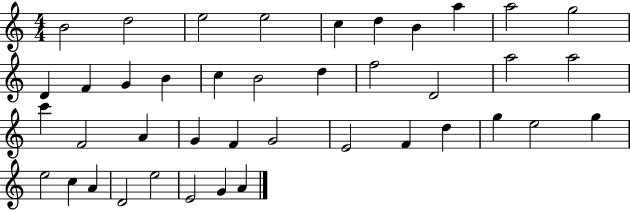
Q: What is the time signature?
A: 4/4